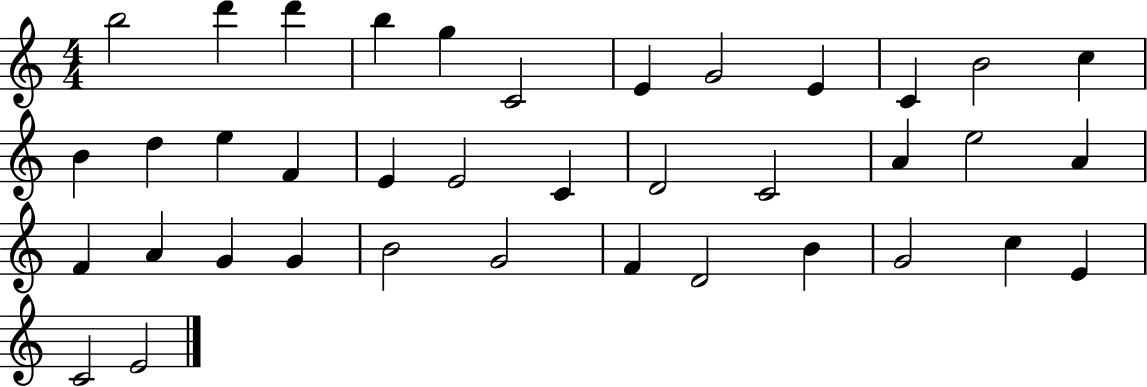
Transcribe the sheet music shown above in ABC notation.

X:1
T:
M:4/4
L:1/8
K:C
b4 d'2 d'2 | b2 g2 C4 | E2 G4 E2 | C2 B4 c2 |
B2 d2 e2 F2 | E2 E4 C2 | D4 C4 | A2 e4 A2 |
F2 A2 G2 G2 | B4 G4 | F2 D4 B2 | G4 c2 E2 |
C4 E4 |]